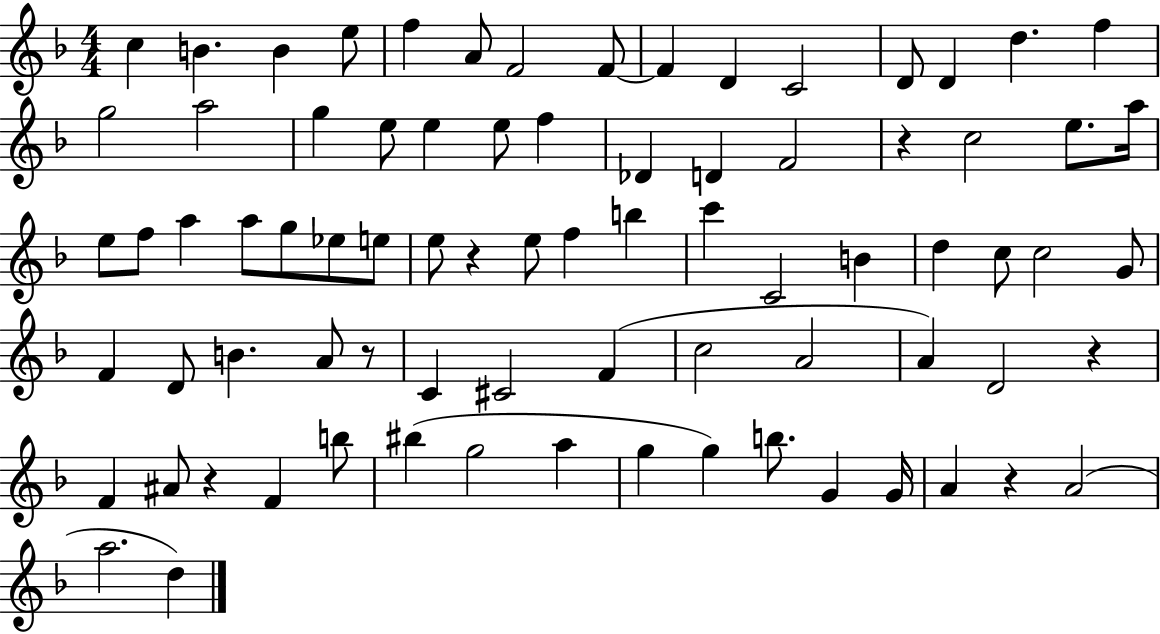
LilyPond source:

{
  \clef treble
  \numericTimeSignature
  \time 4/4
  \key f \major
  c''4 b'4. b'4 e''8 | f''4 a'8 f'2 f'8~ | f'4 d'4 c'2 | d'8 d'4 d''4. f''4 | \break g''2 a''2 | g''4 e''8 e''4 e''8 f''4 | des'4 d'4 f'2 | r4 c''2 e''8. a''16 | \break e''8 f''8 a''4 a''8 g''8 ees''8 e''8 | e''8 r4 e''8 f''4 b''4 | c'''4 c'2 b'4 | d''4 c''8 c''2 g'8 | \break f'4 d'8 b'4. a'8 r8 | c'4 cis'2 f'4( | c''2 a'2 | a'4) d'2 r4 | \break f'4 ais'8 r4 f'4 b''8 | bis''4( g''2 a''4 | g''4 g''4) b''8. g'4 g'16 | a'4 r4 a'2( | \break a''2. d''4) | \bar "|."
}